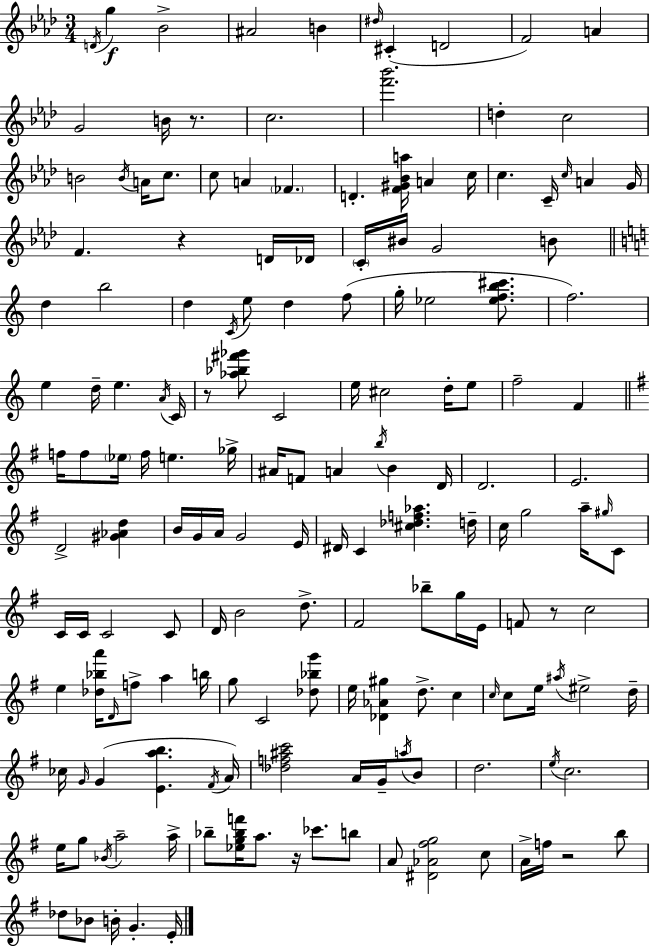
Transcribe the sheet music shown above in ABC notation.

X:1
T:
M:3/4
L:1/8
K:Fm
{/=D/2} !f!g2 !accent!B4 | ^A4 =B2 | {^d/2} (.^C2 =D4 | F4) =A2 |
G4 =B/2 z3/2 | c6 | [f'b']6 | .=d2 c4 |
=B4 {/=B/2} =A/2 c3/2 | c =A2 _F3 | .=D3 [F^GB=a]/2 =A2 c/2 | c3 !tenuto!C/2 {c/2} =A2 G/2 |
F3 z2 =D/2 _D/2 | .C/2 ^B/2 G4 =B ||
K:C
d2 b4 | d2 {/C/2} e d2 (f | .g/2 _e4 [_efb^c']3/2 | f6) |
e2 !tenuto!d/2 e3 {/A/2} C/2 | z [_a_b^f'_g'] C4 | e/2 ^c4 .d/2 e | !tenuto!f4 F2 ||
K:G
=f/2 =f _e/2 =f/2 =e3 !accent!_g/2 | ^A/2 =F =A2 {/b/2} B2 D/2 | D6 | E6 |
!accent!D4 [^G_Ad]2 | B/2 G/2 A/2 G4 E/2 | ^D/2 C2 [^c_d=f_a]3 !tenuto!=d/2 | c/2 g4 !tenuto!a/2 {^g/2} C |
C/2 C/2 C4 C | D/2 B4 !accent!d3/2 | F4 !tenuto!_b g/2 E/2 | =F z c4 |
e2 [_d_ba']/2 {=D/2} !accent!=f a2 =b/2 | g C4 [_d_bg'] | e/2 [_D_A^g]2 !accent!=d3/2 c2 | {c/2} c e/2 {/^a/2} !accent!^e4 !tenuto!d/2 |
_c/2 {G/2} (G2 [Eab]3 {/F/2} A/2) | [_d=f^ac']4 =A/2 !tenuto!G/2 {/=a/2} B | d6 | {/e/2} c6 |
e/2 g {/_B/2} !tenuto!a4 !accent!a/2 | !tenuto!_b [_eg_b=f']/2 a3/2 z/2 _c'3/2 =b | A [^D_Afg]4 c | !accent!A/2 =f/2 z4 b |
_d _B .=B/2 .G3 .E/2 |]